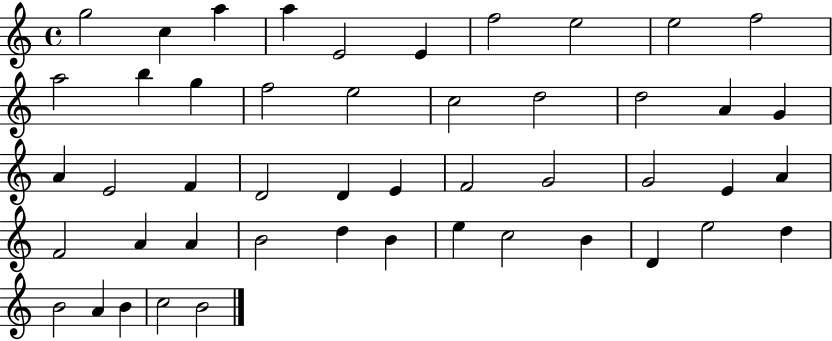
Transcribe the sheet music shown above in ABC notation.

X:1
T:
M:C
L:1/8
K:C
g4 c2 a2 | a2 E4 E2 | f4 e4 | e4 f4 |
a4 b2 g2 | f4 e4 | c4 d4 | d4 A2 G2 |
A2 E4 F2 | D4 D2 E2 | F4 G4 | G4 E2 A2 |
F4 A2 A2 | B4 d2 B2 | e2 c4 B2 | D2 e4 d2 |
B4 A2 B2 | c4 B4 |]